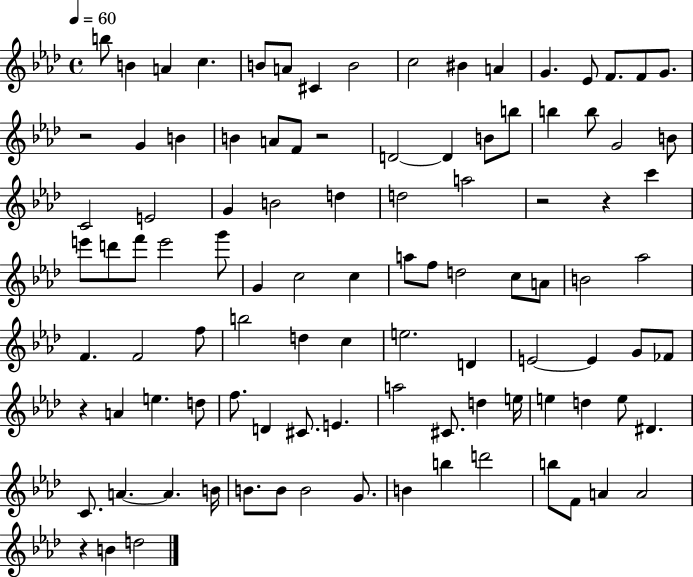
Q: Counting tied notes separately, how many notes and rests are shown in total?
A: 102